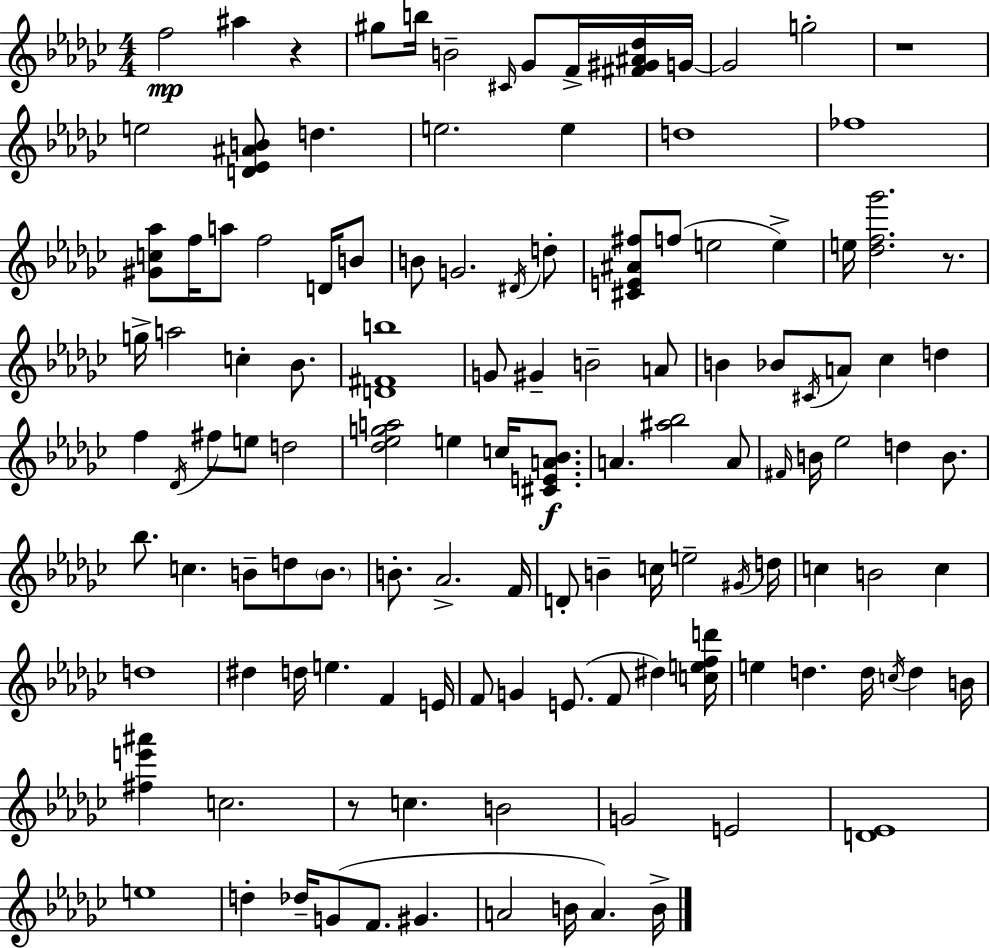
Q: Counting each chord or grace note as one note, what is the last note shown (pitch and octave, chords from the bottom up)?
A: B4